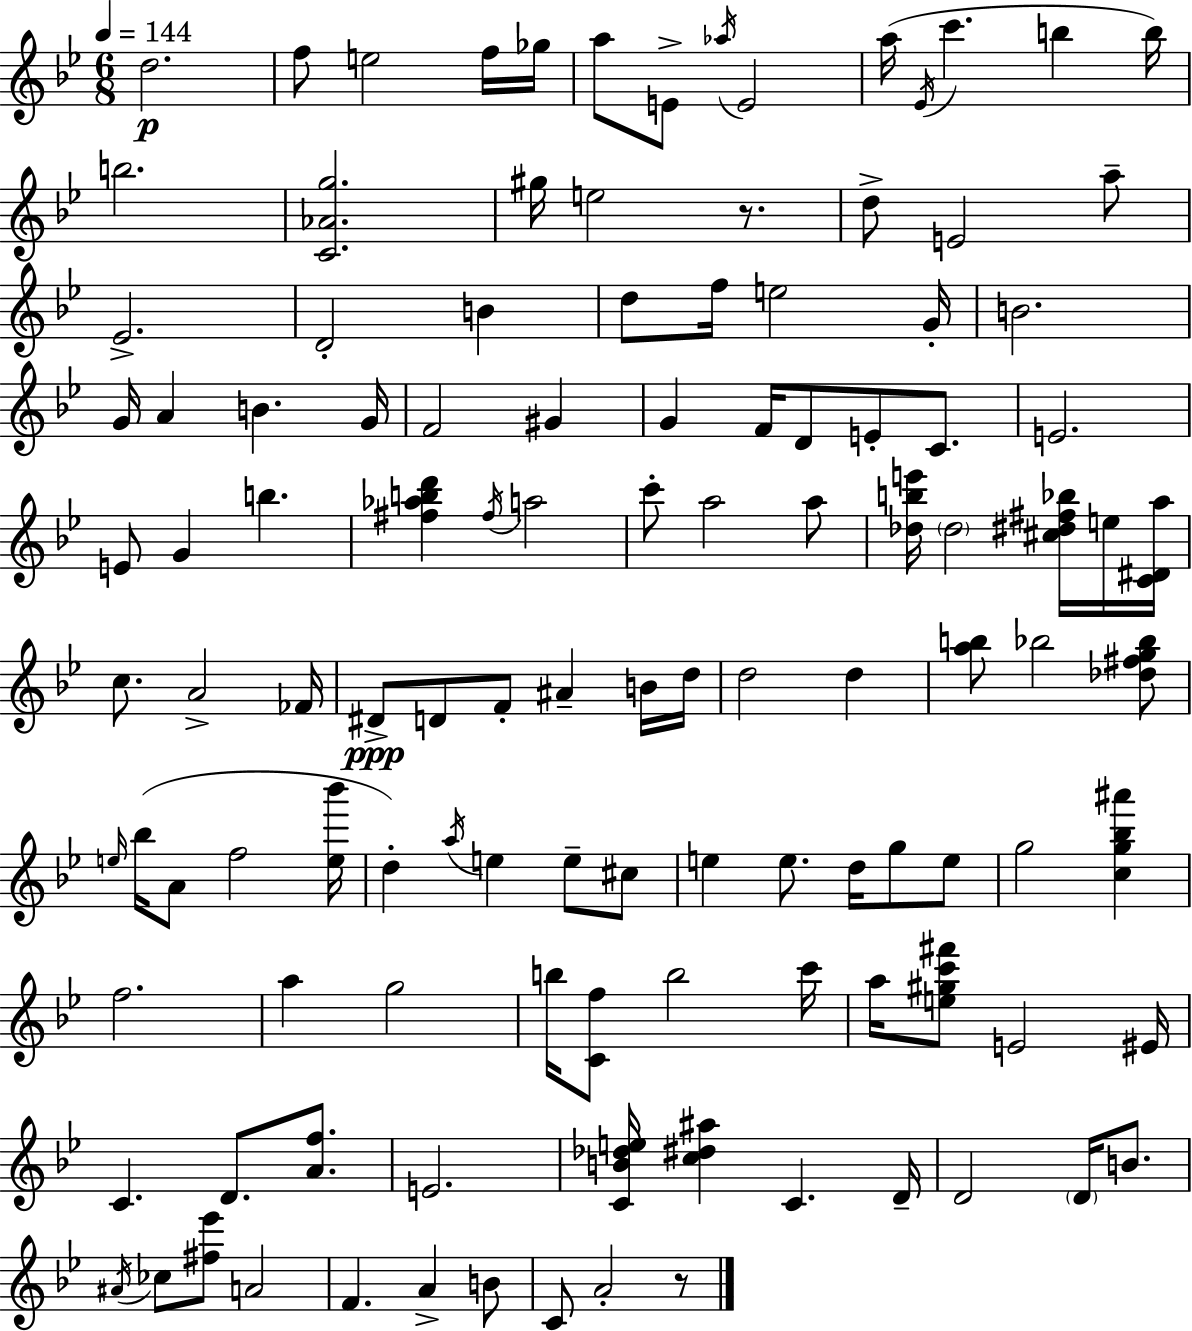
D5/h. F5/e E5/h F5/s Gb5/s A5/e E4/e {Ab5/s} E4/h A5/s {Eb4/s} C6/q. B5/q B5/s B5/h. [C4,Ab4,G5]/h. G#5/s E5/h R/e. D5/e E4/h A5/e Eb4/h. D4/h B4/q D5/e F5/s E5/h G4/s B4/h. G4/s A4/q B4/q. G4/s F4/h G#4/q G4/q F4/s D4/e E4/e C4/e. E4/h. E4/e G4/q B5/q. [F#5,Ab5,B5,D6]/q {F#5/s} A5/h C6/e A5/h A5/e [Db5,B5,E6]/s Db5/h [C#5,D#5,F#5,Bb5]/s E5/s [C4,D#4,A5]/s C5/e. A4/h Fb4/s D#4/e D4/e F4/e A#4/q B4/s D5/s D5/h D5/q [A5,B5]/e Bb5/h [Db5,F#5,G5,Bb5]/e {E5/s} Bb5/s A4/e F5/h [E5,Bb6]/s D5/q {A5/s} E5/q E5/e C#5/e E5/q E5/e. D5/s G5/e E5/e G5/h [C5,G5,Bb5,A#6]/q F5/h. A5/q G5/h B5/s [C4,F5]/e B5/h C6/s A5/s [E5,G#5,C6,F#6]/e E4/h E#4/s C4/q. D4/e. [A4,F5]/e. E4/h. [C4,B4,Db5,E5]/s [C5,D#5,A#5]/q C4/q. D4/s D4/h D4/s B4/e. {A#4/s} Cb5/e [F#5,Eb6]/e A4/h F4/q. A4/q B4/e C4/e A4/h R/e